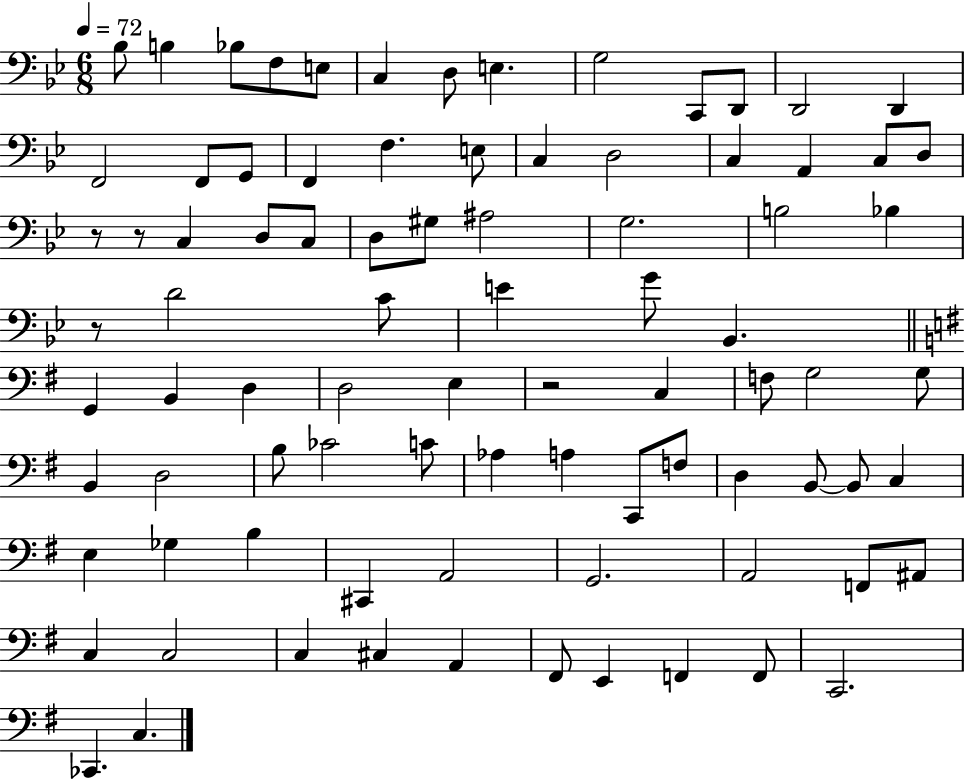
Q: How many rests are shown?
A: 4